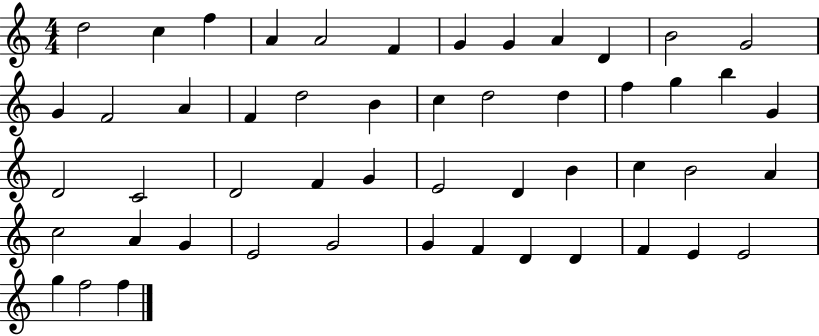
X:1
T:
M:4/4
L:1/8
K:C
d4 c2 f2 | A2 A4 F2 | G2 G2 A2 D2 | B4 G4 |
G2 F4 A2 | F2 d4 B2 | c2 d4 d2 | f2 g2 b2 G2 |
D4 C4 | D4 F2 G2 | E4 D2 B2 | c2 B4 A2 |
c4 A2 G2 | E4 G4 | G2 F2 D2 D2 | F2 E2 E4 |
g2 f4 f2 |]